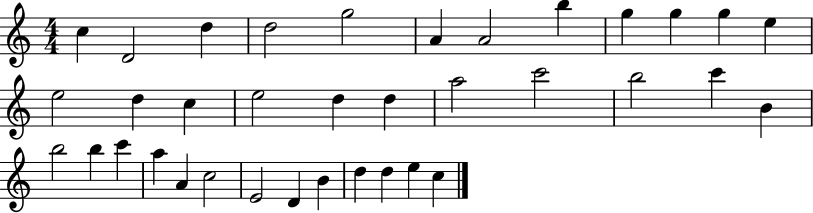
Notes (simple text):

C5/q D4/h D5/q D5/h G5/h A4/q A4/h B5/q G5/q G5/q G5/q E5/q E5/h D5/q C5/q E5/h D5/q D5/q A5/h C6/h B5/h C6/q B4/q B5/h B5/q C6/q A5/q A4/q C5/h E4/h D4/q B4/q D5/q D5/q E5/q C5/q